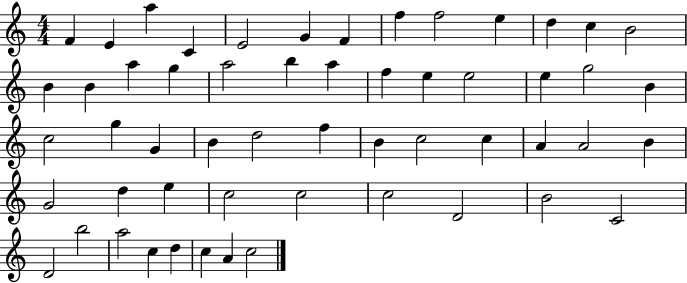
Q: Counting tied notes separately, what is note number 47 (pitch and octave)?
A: C4